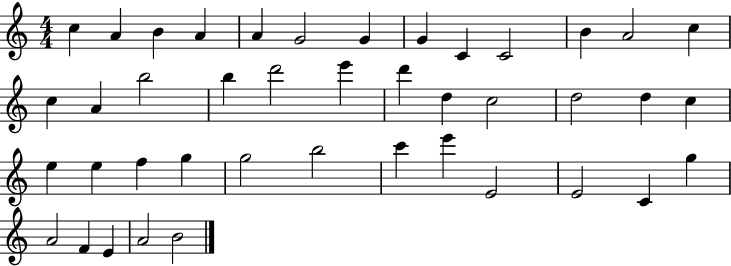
{
  \clef treble
  \numericTimeSignature
  \time 4/4
  \key c \major
  c''4 a'4 b'4 a'4 | a'4 g'2 g'4 | g'4 c'4 c'2 | b'4 a'2 c''4 | \break c''4 a'4 b''2 | b''4 d'''2 e'''4 | d'''4 d''4 c''2 | d''2 d''4 c''4 | \break e''4 e''4 f''4 g''4 | g''2 b''2 | c'''4 e'''4 e'2 | e'2 c'4 g''4 | \break a'2 f'4 e'4 | a'2 b'2 | \bar "|."
}